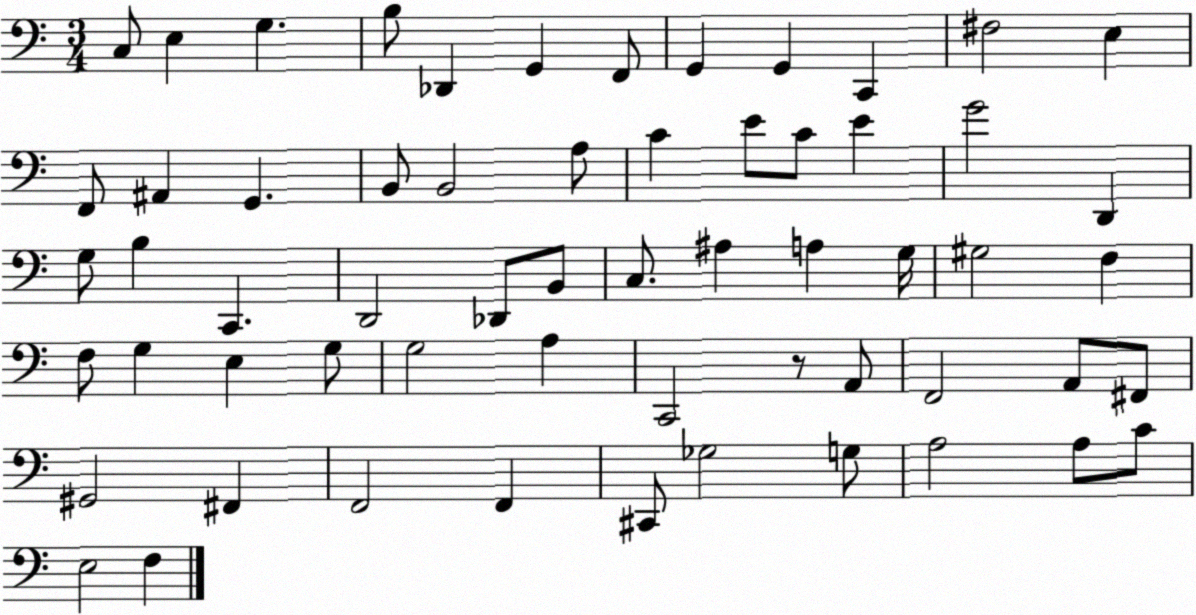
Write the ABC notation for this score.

X:1
T:
M:3/4
L:1/8
K:C clef=bass
C, E,2 G,3 | B, _D,,2 G,,2 F,, | G,,2 G,,2 C,,2 | ^F,4 E,2 |
F,, ^A,,2 G,,3 | B,, B,,4 A, | C2 E C E2 | G4 D,,2 |
G, B,2 C,,3 | D,,4 _D,, B,, | C,3/2 ^A,2 =A,2 G,/2 | ^G,4 F,2 |
F, G,2 E,2 G, | G,4 A,2 | C,,4 z A,, | F,,4 A,, ^F,, |
^G,,4 ^F,,2 | F,,4 F,,2 | ^C,, _G,4 =G, | A,4 A, C |
E,4 F,2 |]